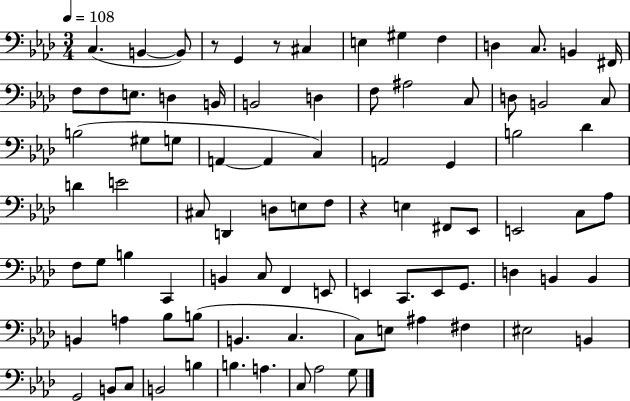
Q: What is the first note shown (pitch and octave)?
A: C3